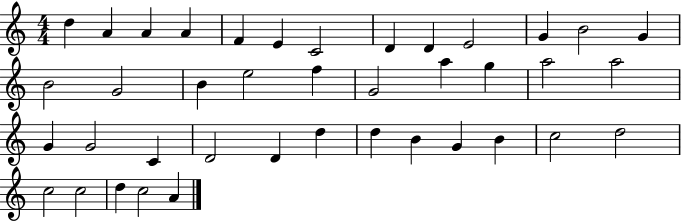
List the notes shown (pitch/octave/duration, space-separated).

D5/q A4/q A4/q A4/q F4/q E4/q C4/h D4/q D4/q E4/h G4/q B4/h G4/q B4/h G4/h B4/q E5/h F5/q G4/h A5/q G5/q A5/h A5/h G4/q G4/h C4/q D4/h D4/q D5/q D5/q B4/q G4/q B4/q C5/h D5/h C5/h C5/h D5/q C5/h A4/q